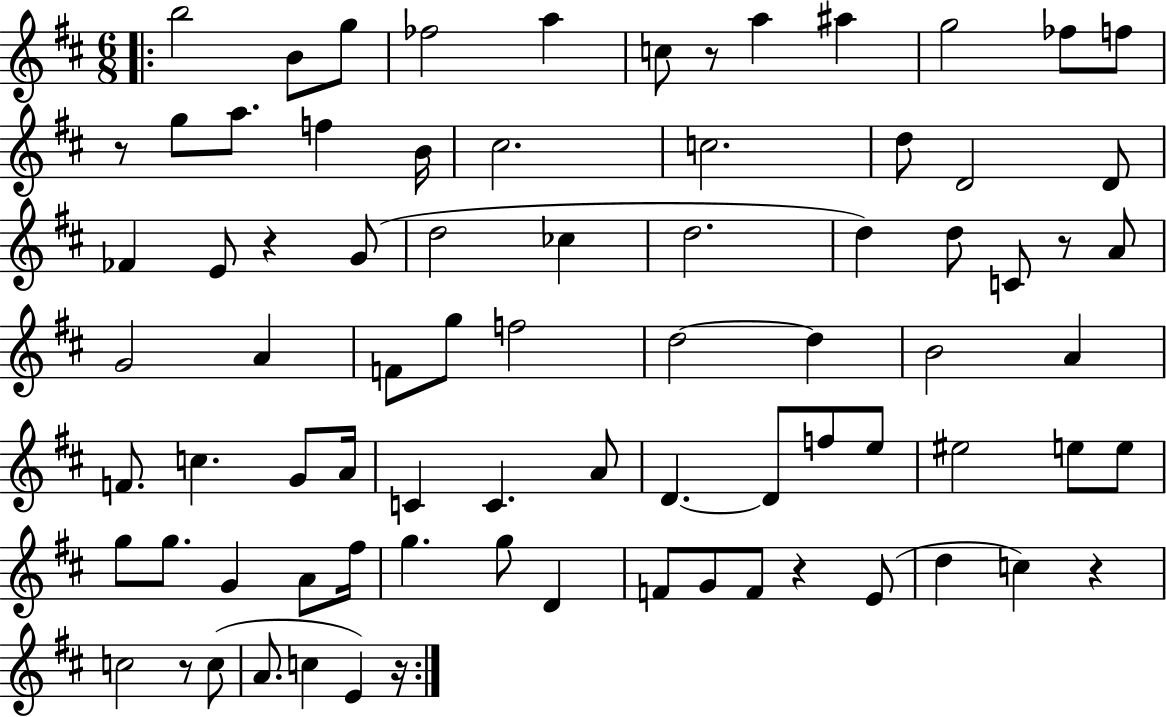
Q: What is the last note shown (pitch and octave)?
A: E4